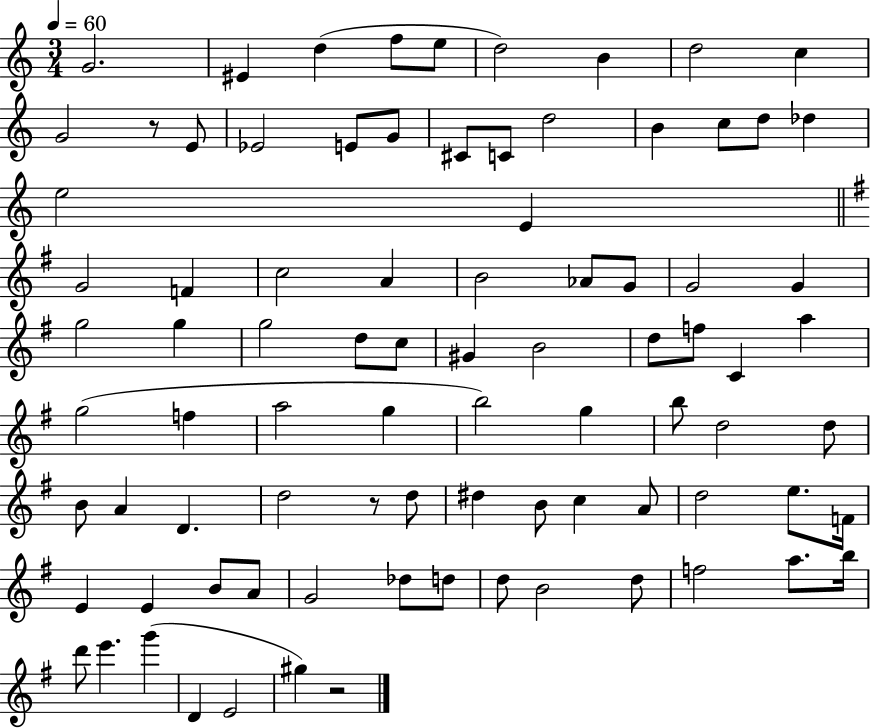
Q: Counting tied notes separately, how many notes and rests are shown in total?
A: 86